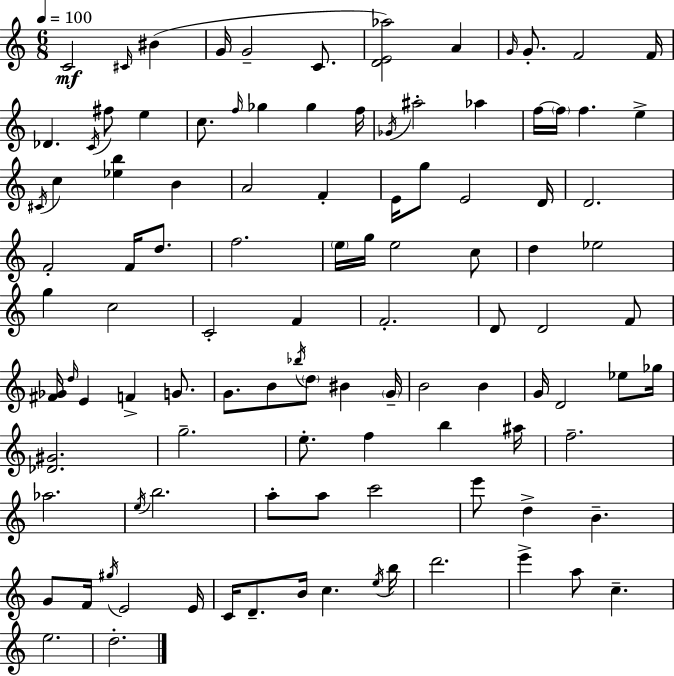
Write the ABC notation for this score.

X:1
T:
M:6/8
L:1/8
Q:1/4=100
K:Am
!mf!C4 {^C/2} (^B2 | G/2 !tenuto!G4 C3/2 | [DE_a]4) =A2 | {G/2} .G3/2 F4 F/2 |
_D3 {/C/2} ^f e2 | c3/2 {f/2} _g2 _g2 f/2 | {/_G/2} .^a4 _a2 | f/2- f/2 f3 !accent!e2 |
{/^C/2} =c2 [_eb]2 B2 | A4 .F2 | E/2 g E4 D/2 | D6 |
.F4 F/2 d3/2 | f6 | e/2 g/2 e4 c | d2 _e4 |
g2 c4 | .C4 F2 | .F6 | D D4 F |
[^F_G]/2 {d/2} E2 !accent!=F2 =G3/2 | G3/2 B {/_b/2} d ^B2 !tenuto!G/2 | B4 B2 | G/2 D4 _e _g/2 |
[_D^G]6 | !tenuto!g6 | .e3/2 f2 b2 ^a/2 | !tenuto!f6 |
_a6 | {/e/2} b6 | .a a c'4 | e' !accent!d2 !tenuto!B3 |
G F/2 {/^g/2} E4 E/2 | C/2 !tenuto!D3/2 B/2 c3 {/e/2} b/2 | d'6 | !accent!e'2 a !tenuto!c3 |
e6 | .d6 |]